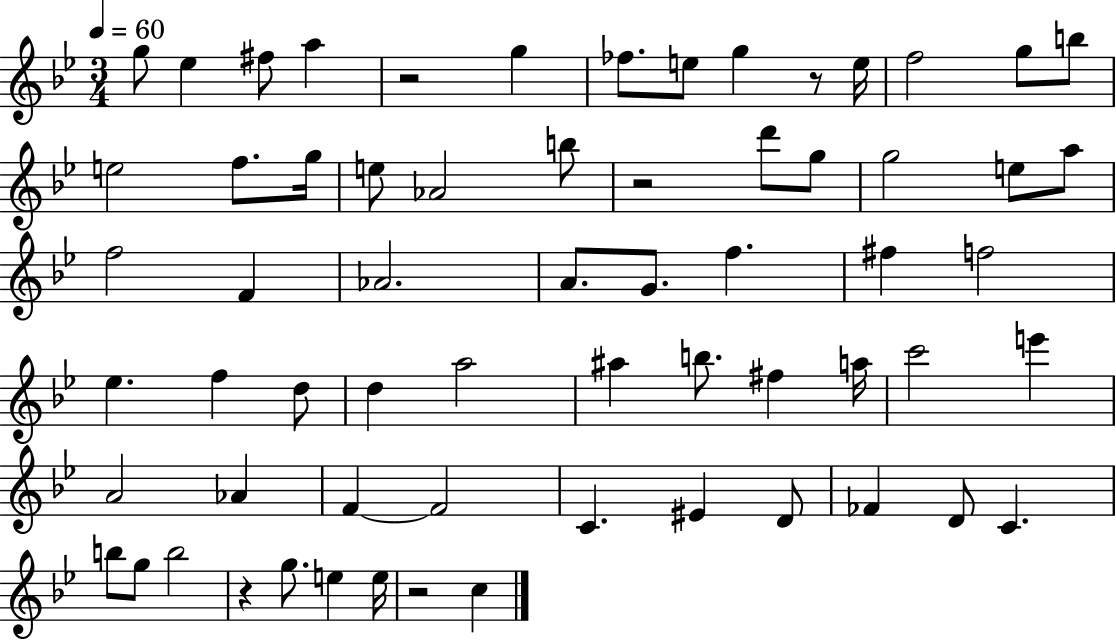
{
  \clef treble
  \numericTimeSignature
  \time 3/4
  \key bes \major
  \tempo 4 = 60
  g''8 ees''4 fis''8 a''4 | r2 g''4 | fes''8. e''8 g''4 r8 e''16 | f''2 g''8 b''8 | \break e''2 f''8. g''16 | e''8 aes'2 b''8 | r2 d'''8 g''8 | g''2 e''8 a''8 | \break f''2 f'4 | aes'2. | a'8. g'8. f''4. | fis''4 f''2 | \break ees''4. f''4 d''8 | d''4 a''2 | ais''4 b''8. fis''4 a''16 | c'''2 e'''4 | \break a'2 aes'4 | f'4~ f'2 | c'4. eis'4 d'8 | fes'4 d'8 c'4. | \break b''8 g''8 b''2 | r4 g''8. e''4 e''16 | r2 c''4 | \bar "|."
}